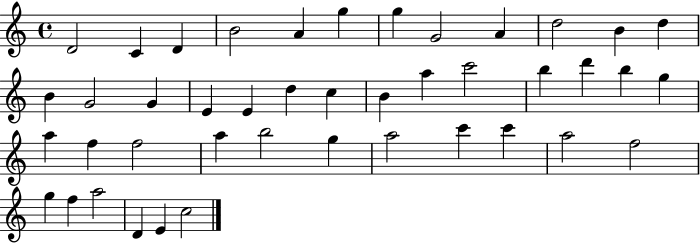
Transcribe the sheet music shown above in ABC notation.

X:1
T:
M:C
L:1/8
K:C
D4 C2 D2 | B4 A2 g2 | g2 G4 A2 | d4 B2 d2 |
B2 G4 G2 | E2 E2 d2 c2 | B2 a2 c'4 | b2 d'2 b2 g2 |
a2 f2 f4 | a2 b4 g2 | a4 c'2 c'2 | a4 f4 |
g2 f2 a4 | D2 E2 c4 |]